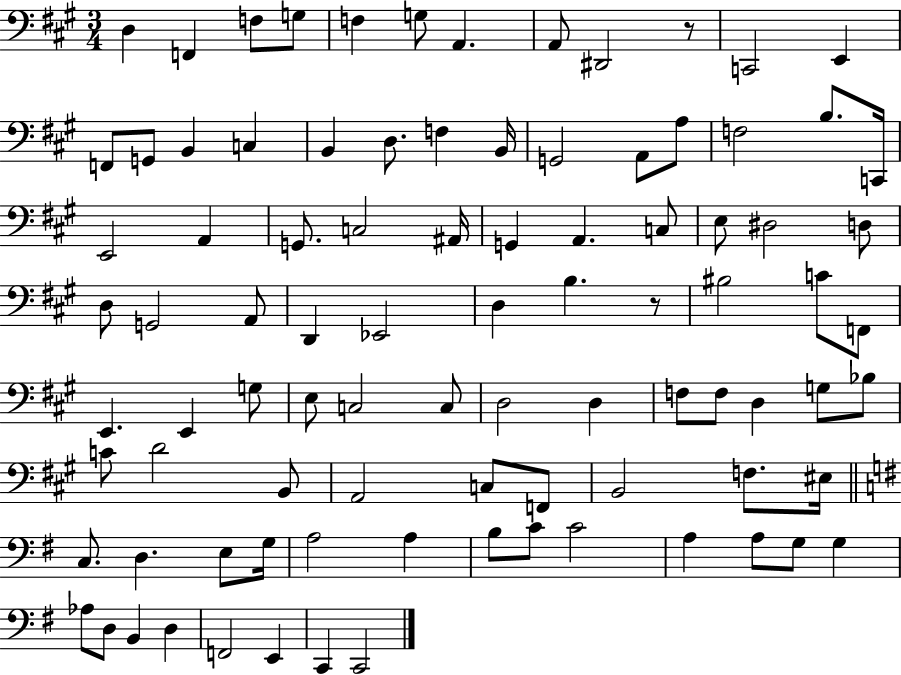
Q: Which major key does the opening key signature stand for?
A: A major